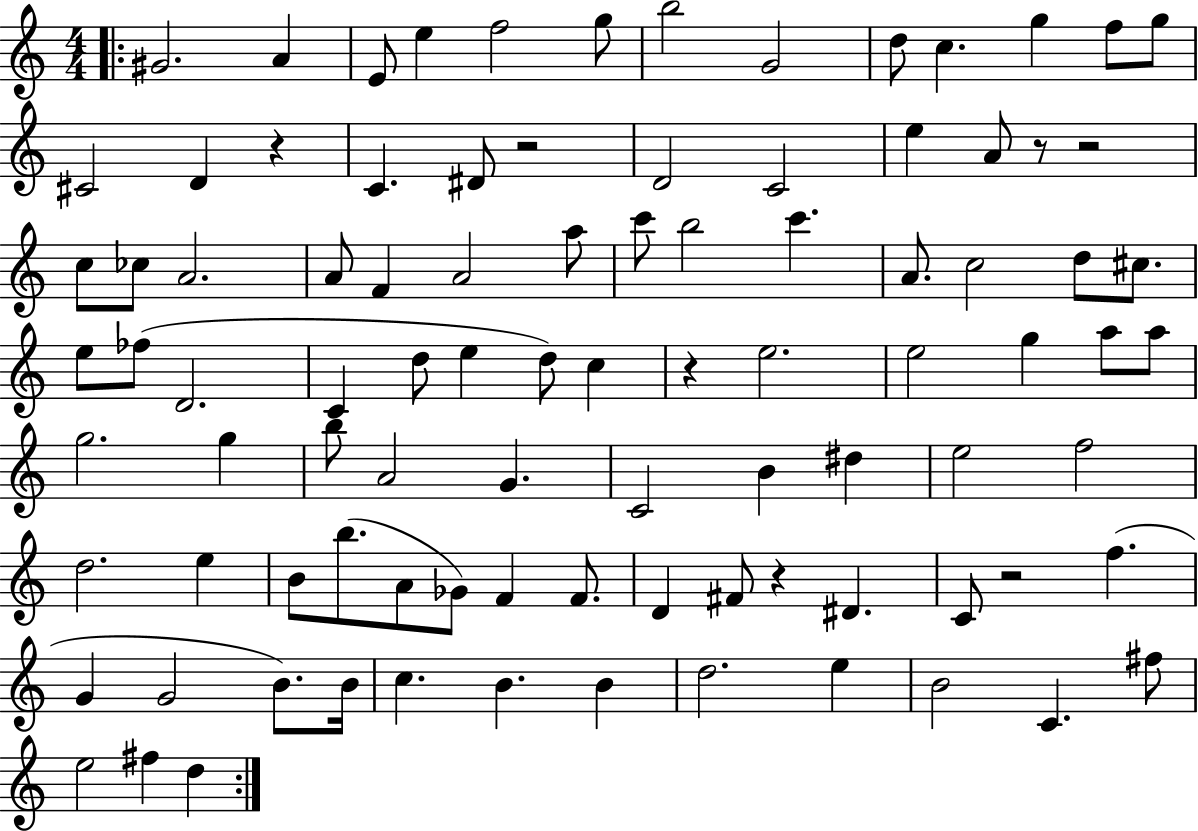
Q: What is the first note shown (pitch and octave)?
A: G#4